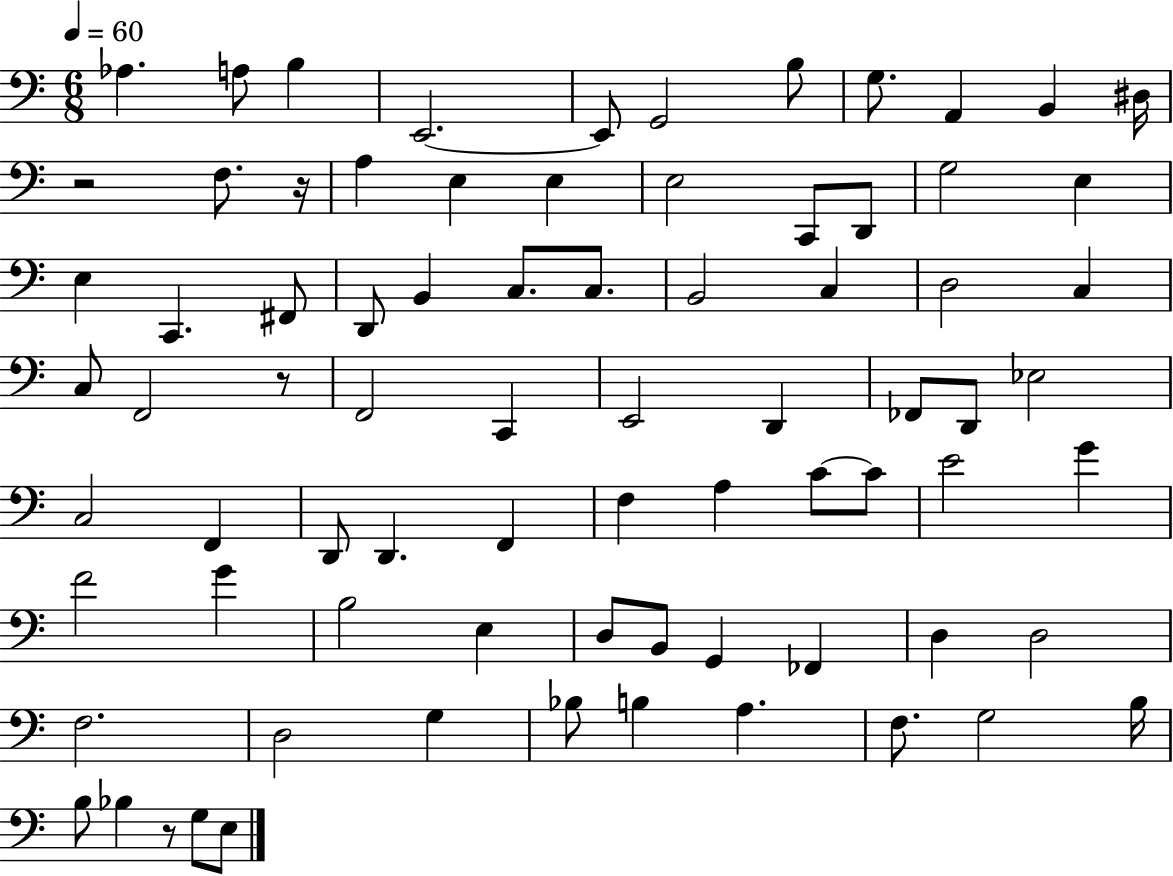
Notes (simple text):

Ab3/q. A3/e B3/q E2/h. E2/e G2/h B3/e G3/e. A2/q B2/q D#3/s R/h F3/e. R/s A3/q E3/q E3/q E3/h C2/e D2/e G3/h E3/q E3/q C2/q. F#2/e D2/e B2/q C3/e. C3/e. B2/h C3/q D3/h C3/q C3/e F2/h R/e F2/h C2/q E2/h D2/q Fb2/e D2/e Eb3/h C3/h F2/q D2/e D2/q. F2/q F3/q A3/q C4/e C4/e E4/h G4/q F4/h G4/q B3/h E3/q D3/e B2/e G2/q Fb2/q D3/q D3/h F3/h. D3/h G3/q Bb3/e B3/q A3/q. F3/e. G3/h B3/s B3/e Bb3/q R/e G3/e E3/e